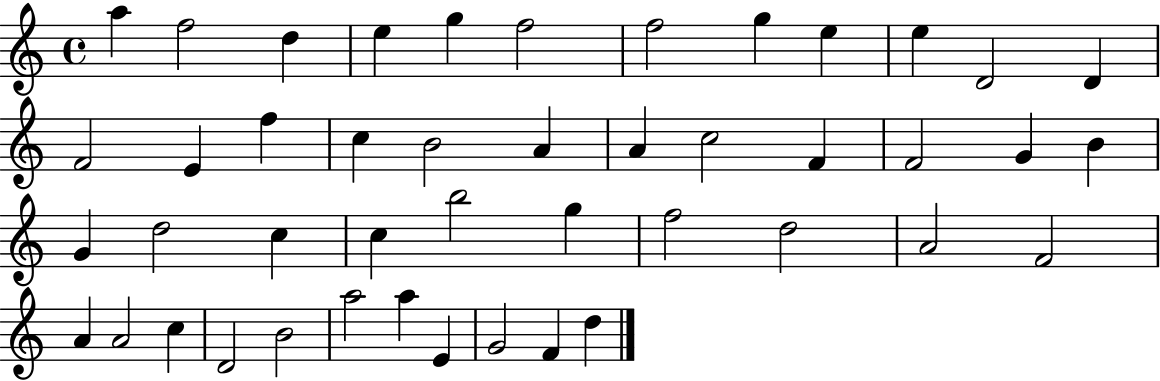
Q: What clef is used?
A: treble